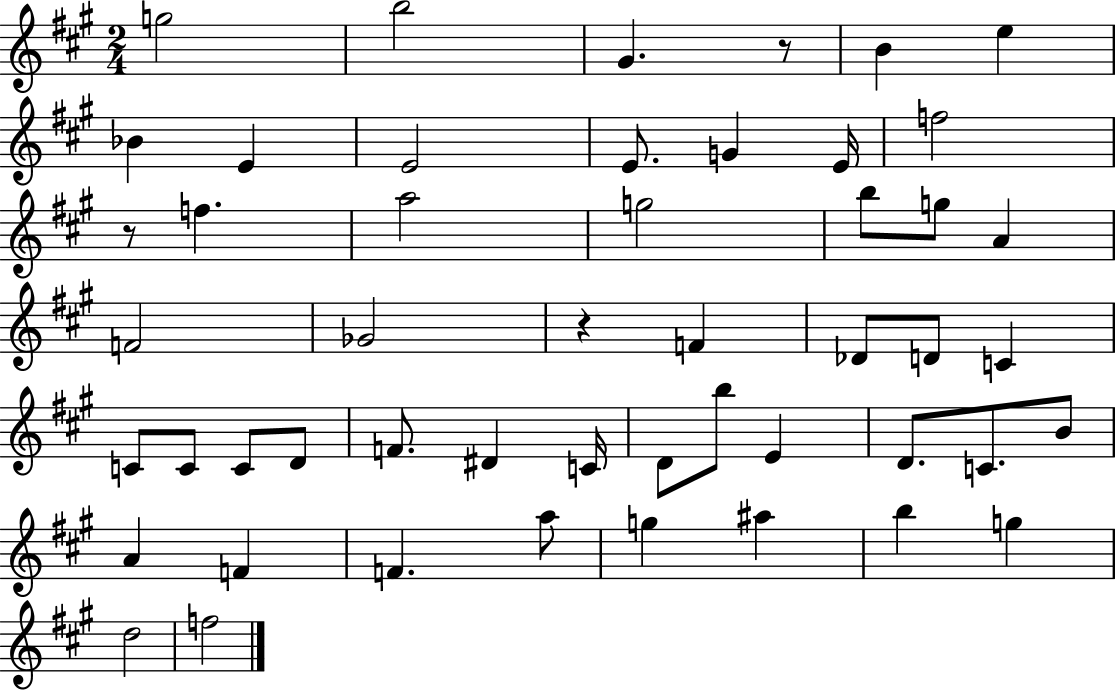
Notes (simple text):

G5/h B5/h G#4/q. R/e B4/q E5/q Bb4/q E4/q E4/h E4/e. G4/q E4/s F5/h R/e F5/q. A5/h G5/h B5/e G5/e A4/q F4/h Gb4/h R/q F4/q Db4/e D4/e C4/q C4/e C4/e C4/e D4/e F4/e. D#4/q C4/s D4/e B5/e E4/q D4/e. C4/e. B4/e A4/q F4/q F4/q. A5/e G5/q A#5/q B5/q G5/q D5/h F5/h